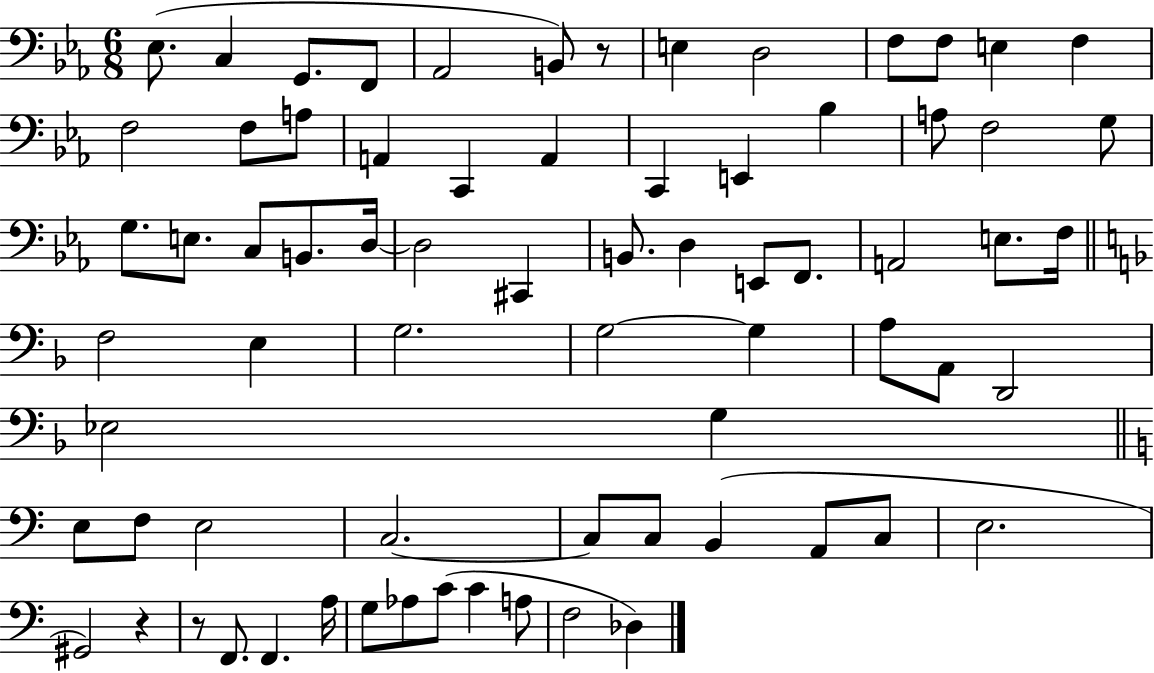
Eb3/e. C3/q G2/e. F2/e Ab2/h B2/e R/e E3/q D3/h F3/e F3/e E3/q F3/q F3/h F3/e A3/e A2/q C2/q A2/q C2/q E2/q Bb3/q A3/e F3/h G3/e G3/e. E3/e. C3/e B2/e. D3/s D3/h C#2/q B2/e. D3/q E2/e F2/e. A2/h E3/e. F3/s F3/h E3/q G3/h. G3/h G3/q A3/e A2/e D2/h Eb3/h G3/q E3/e F3/e E3/h C3/h. C3/e C3/e B2/q A2/e C3/e E3/h. G#2/h R/q R/e F2/e. F2/q. A3/s G3/e Ab3/e C4/e C4/q A3/e F3/h Db3/q